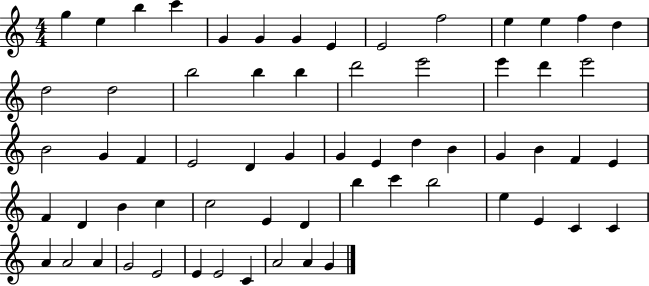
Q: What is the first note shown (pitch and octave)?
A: G5